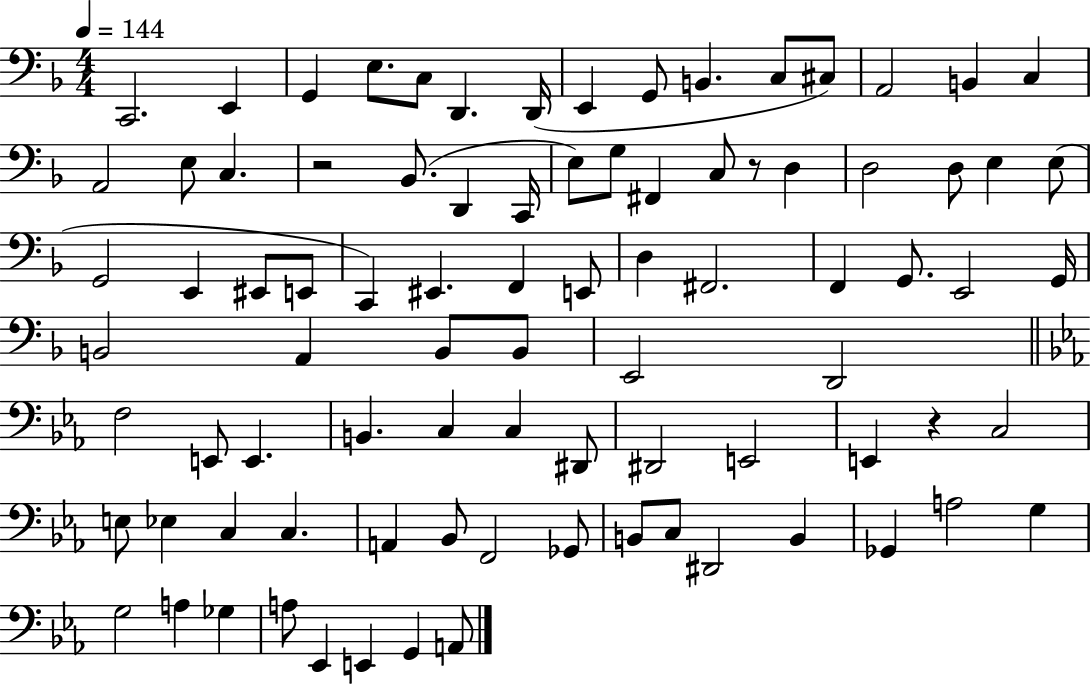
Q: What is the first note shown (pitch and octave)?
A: C2